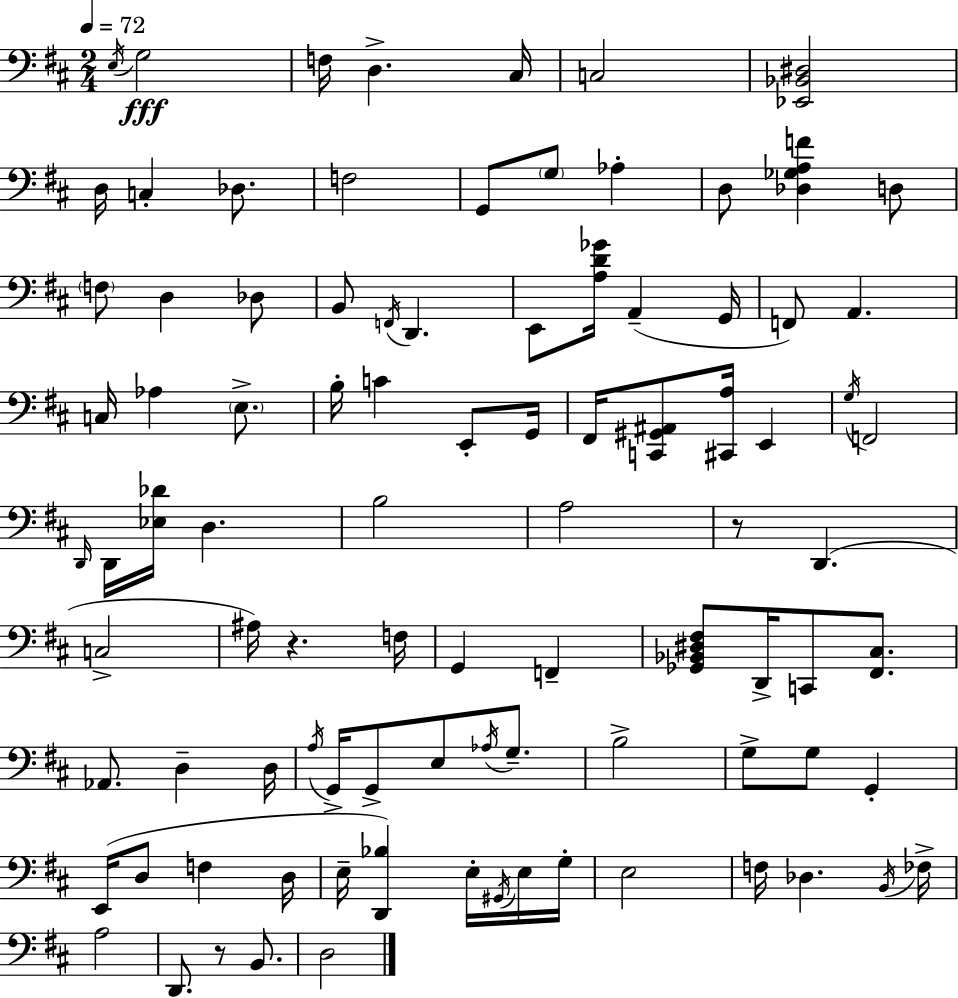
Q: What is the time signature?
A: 2/4